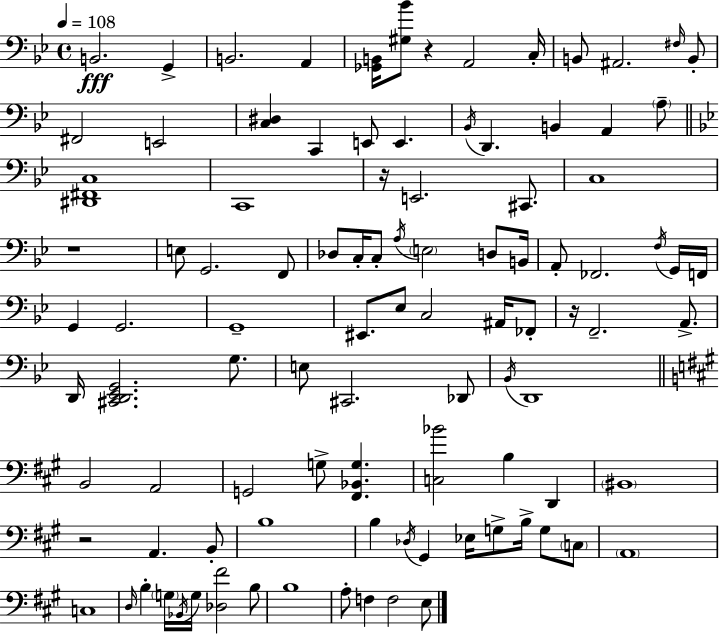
B2/h. G2/q B2/h. A2/q [Gb2,B2]/s [G#3,Bb4]/e R/q A2/h C3/s B2/e A#2/h. {F#3/s} B2/e F#2/h E2/h [C3,D#3]/q C2/q E2/e E2/q. {Bb2/s} D2/q. B2/q A2/q A3/e [D#2,F#2,C3]/w C2/w R/s E2/h. C#2/e. C3/w R/w E3/e G2/h. F2/e Db3/e C3/s C3/e {A3/s} E3/h D3/e B2/s A2/e Fb2/h. {F3/s} G2/s F2/s G2/q G2/h. G2/w E#2/e. Eb3/e C3/h A#2/s Fb2/e R/s F2/h. A2/e. D2/s [C#2,D2,Eb2,G2]/h. G3/e. E3/e C#2/h. Db2/e {Bb2/s} D2/w B2/h A2/h G2/h G3/e [F#2,Bb2,G3]/q. [C3,Bb4]/h B3/q D2/q B#2/w R/h A2/q. B2/e B3/w B3/q {Db3/s} G#2/q Eb3/s G3/e B3/s G3/e C3/e A2/w C3/w {D3/s} B3/q G3/s {Bb2/s} G3/s [Db3,F#4]/h B3/e B3/w A3/e F3/q F3/h E3/e